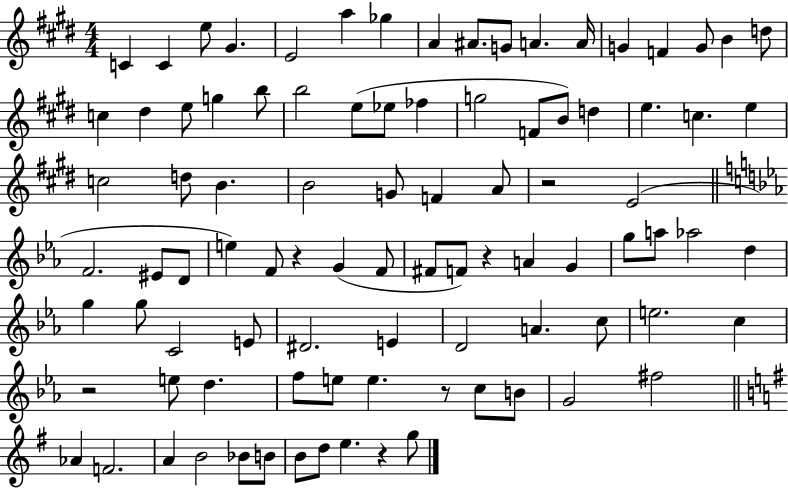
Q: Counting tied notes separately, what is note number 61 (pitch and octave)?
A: D#4